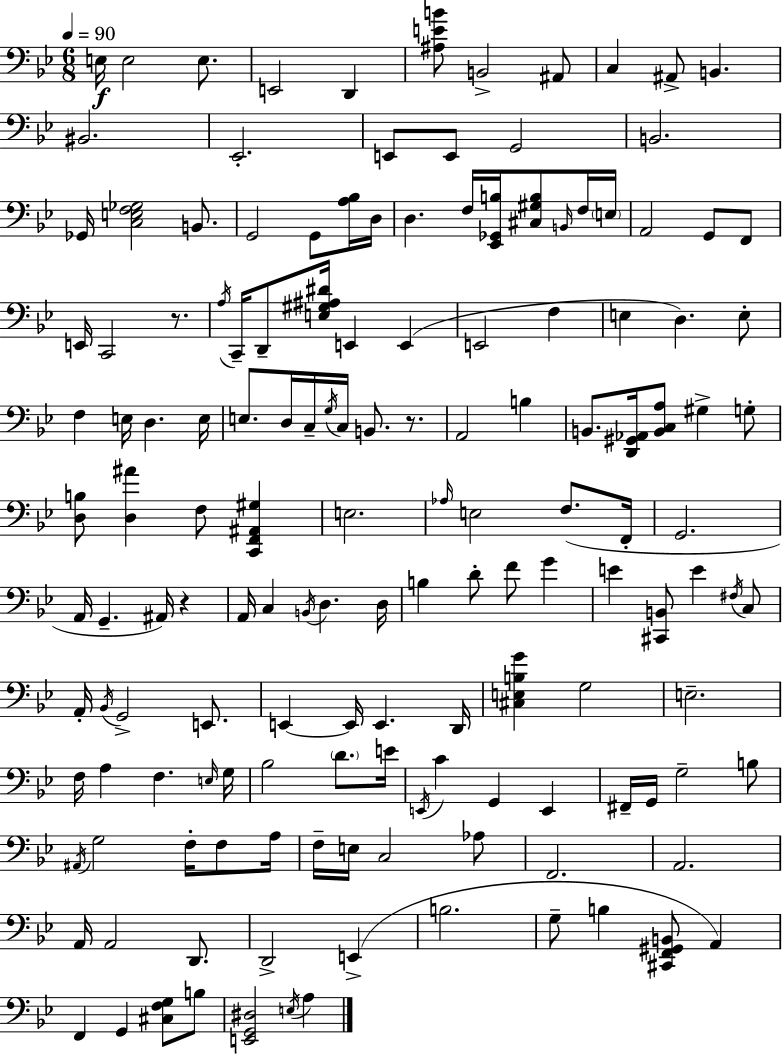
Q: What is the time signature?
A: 6/8